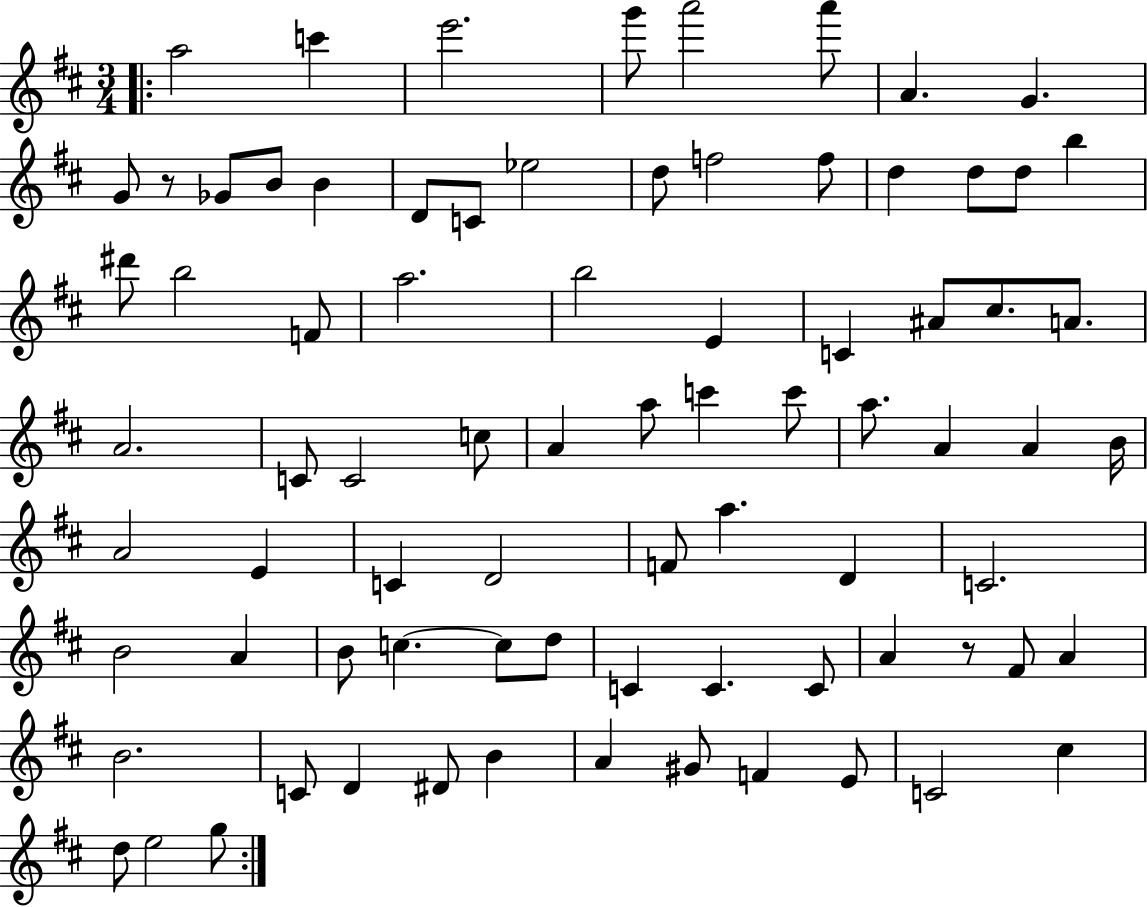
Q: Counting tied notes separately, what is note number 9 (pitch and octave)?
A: G4